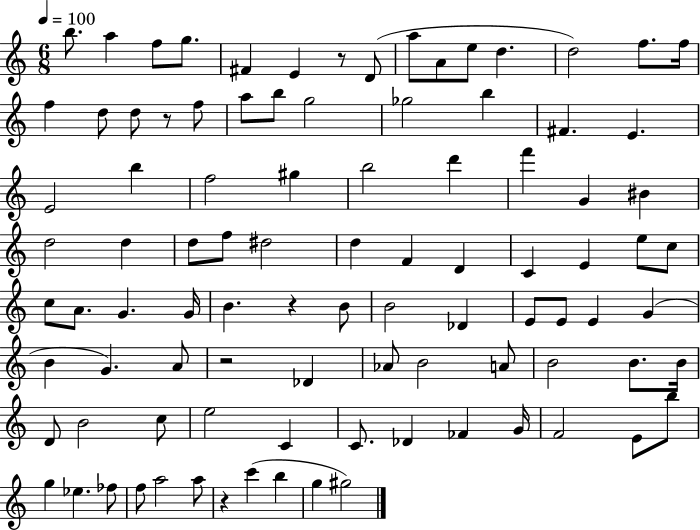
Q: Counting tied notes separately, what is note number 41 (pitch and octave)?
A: F4